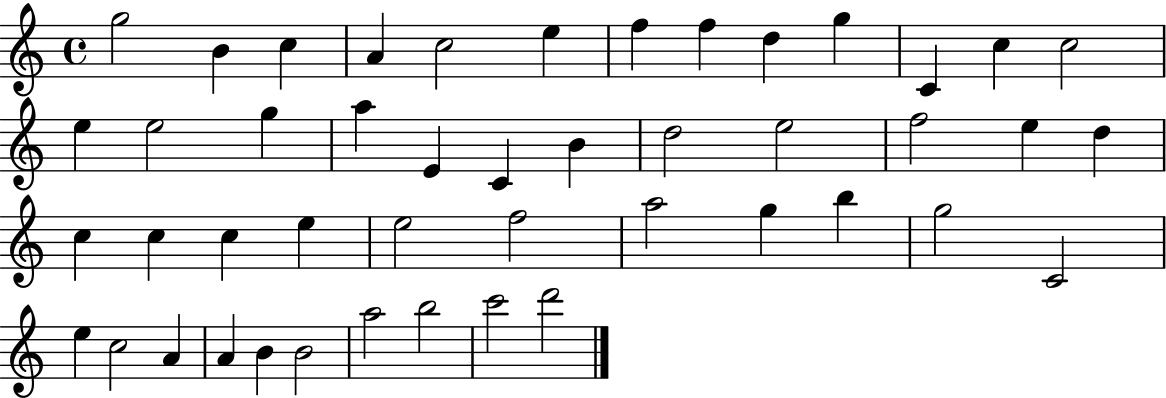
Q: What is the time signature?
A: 4/4